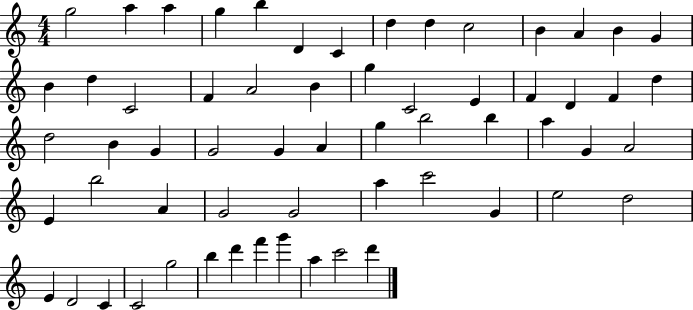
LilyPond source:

{
  \clef treble
  \numericTimeSignature
  \time 4/4
  \key c \major
  g''2 a''4 a''4 | g''4 b''4 d'4 c'4 | d''4 d''4 c''2 | b'4 a'4 b'4 g'4 | \break b'4 d''4 c'2 | f'4 a'2 b'4 | g''4 c'2 e'4 | f'4 d'4 f'4 d''4 | \break d''2 b'4 g'4 | g'2 g'4 a'4 | g''4 b''2 b''4 | a''4 g'4 a'2 | \break e'4 b''2 a'4 | g'2 g'2 | a''4 c'''2 g'4 | e''2 d''2 | \break e'4 d'2 c'4 | c'2 g''2 | b''4 d'''4 f'''4 g'''4 | a''4 c'''2 d'''4 | \break \bar "|."
}